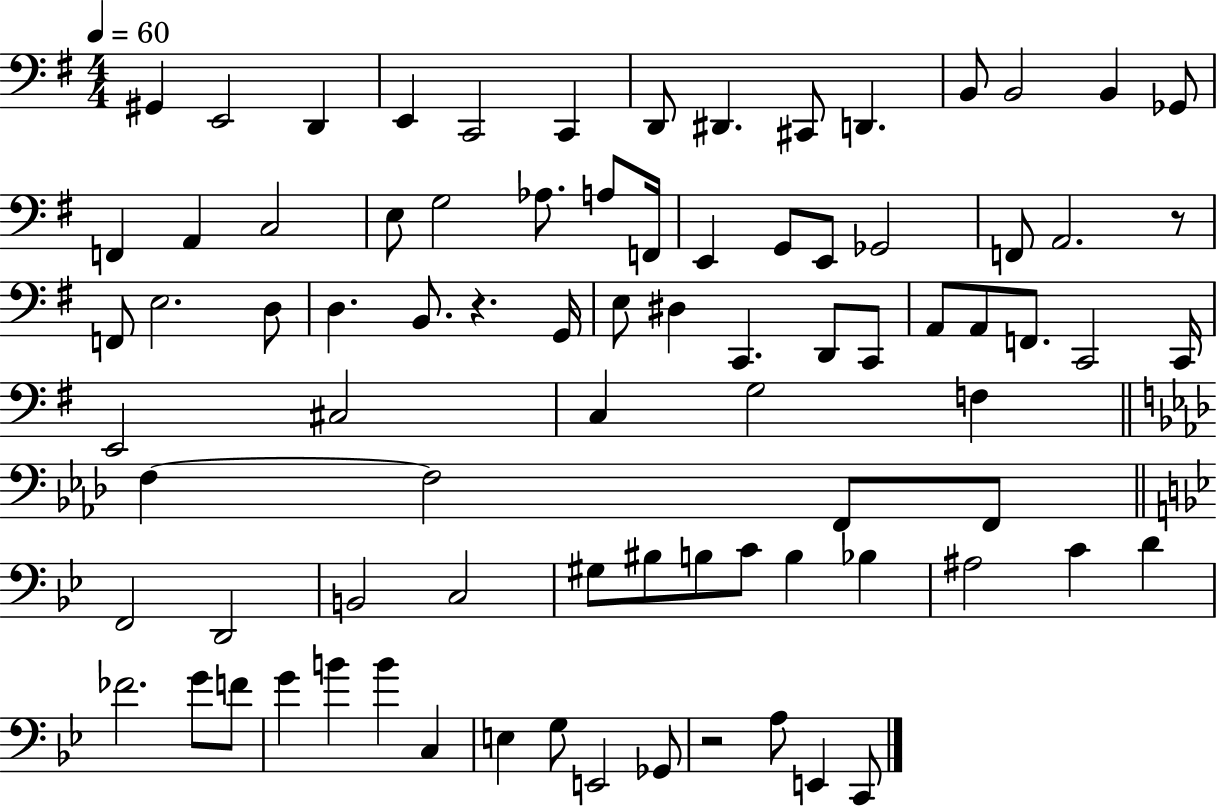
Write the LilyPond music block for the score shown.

{
  \clef bass
  \numericTimeSignature
  \time 4/4
  \key g \major
  \tempo 4 = 60
  gis,4 e,2 d,4 | e,4 c,2 c,4 | d,8 dis,4. cis,8 d,4. | b,8 b,2 b,4 ges,8 | \break f,4 a,4 c2 | e8 g2 aes8. a8 f,16 | e,4 g,8 e,8 ges,2 | f,8 a,2. r8 | \break f,8 e2. d8 | d4. b,8. r4. g,16 | e8 dis4 c,4. d,8 c,8 | a,8 a,8 f,8. c,2 c,16 | \break e,2 cis2 | c4 g2 f4 | \bar "||" \break \key aes \major f4~ f2 f,8 f,8 | \bar "||" \break \key g \minor f,2 d,2 | b,2 c2 | gis8 bis8 b8 c'8 b4 bes4 | ais2 c'4 d'4 | \break fes'2. g'8 f'8 | g'4 b'4 b'4 c4 | e4 g8 e,2 ges,8 | r2 a8 e,4 c,8 | \break \bar "|."
}